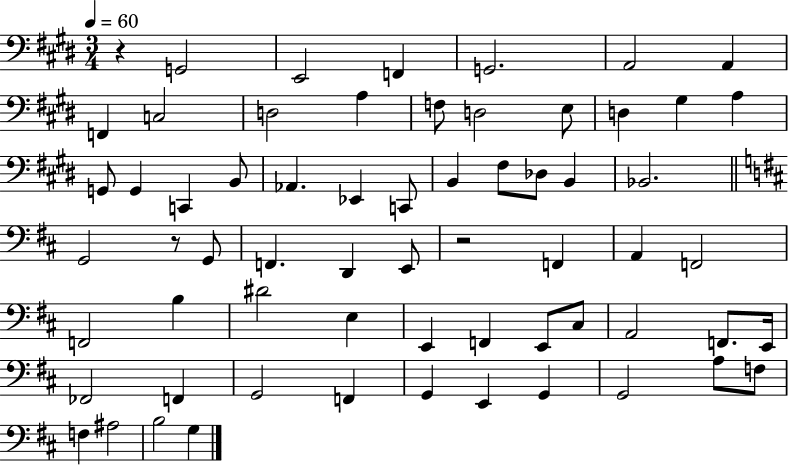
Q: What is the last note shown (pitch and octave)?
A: G3